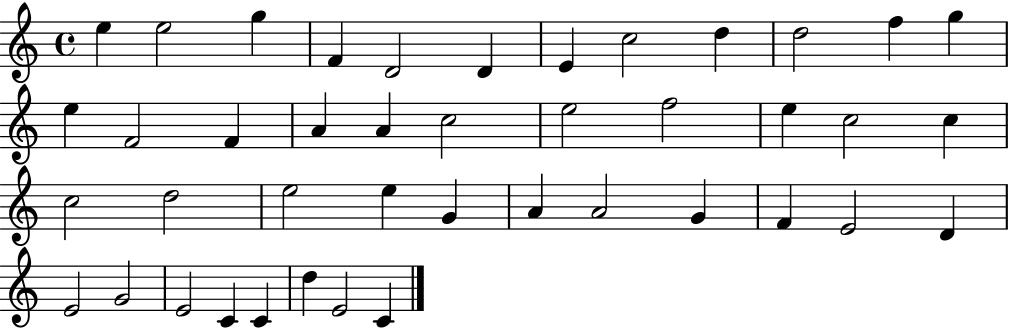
X:1
T:
M:C
L:1/8
K:C
e2 e4 g2 | F2 D4 D2 | E2 c4 d2 | d4 f2 g2 |
e2 F4 F2 | A2 A2 c4 | e4 f4 | e2 c4 c2 |
c4 d4 | e4 e2 G2 | A2 A4 G2 | F2 E4 D2 |
E4 G4 | E4 C2 C2 | d2 E4 C2 |]